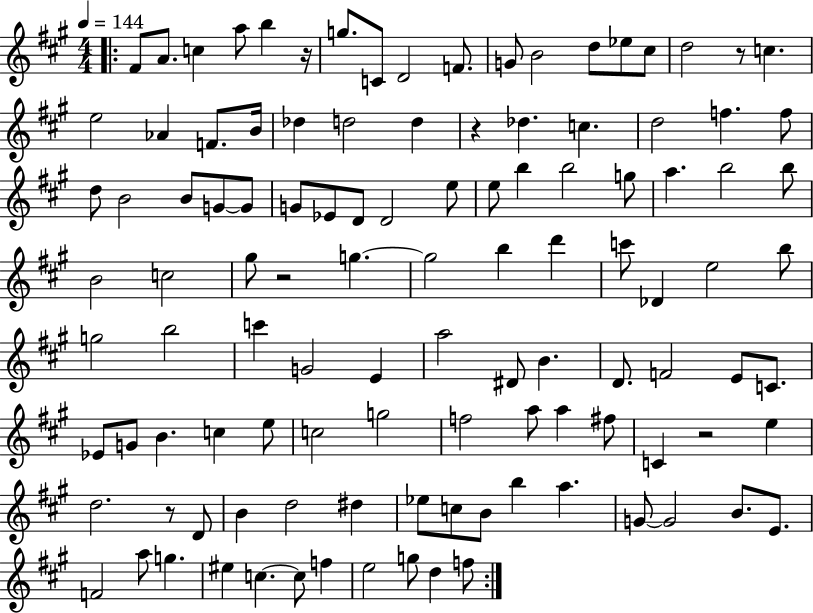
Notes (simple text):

F#4/e A4/e. C5/q A5/e B5/q R/s G5/e. C4/e D4/h F4/e. G4/e B4/h D5/e Eb5/e C#5/e D5/h R/e C5/q. E5/h Ab4/q F4/e. B4/s Db5/q D5/h D5/q R/q Db5/q. C5/q. D5/h F5/q. F5/e D5/e B4/h B4/e G4/e G4/e G4/e Eb4/e D4/e D4/h E5/e E5/e B5/q B5/h G5/e A5/q. B5/h B5/e B4/h C5/h G#5/e R/h G5/q. G5/h B5/q D6/q C6/e Db4/q E5/h B5/e G5/h B5/h C6/q G4/h E4/q A5/h D#4/e B4/q. D4/e. F4/h E4/e C4/e. Eb4/e G4/e B4/q. C5/q E5/e C5/h G5/h F5/h A5/e A5/q F#5/e C4/q R/h E5/q D5/h. R/e D4/e B4/q D5/h D#5/q Eb5/e C5/e B4/e B5/q A5/q. G4/e G4/h B4/e. E4/e. F4/h A5/e G5/q. E#5/q C5/q. C5/e F5/q E5/h G5/e D5/q F5/e